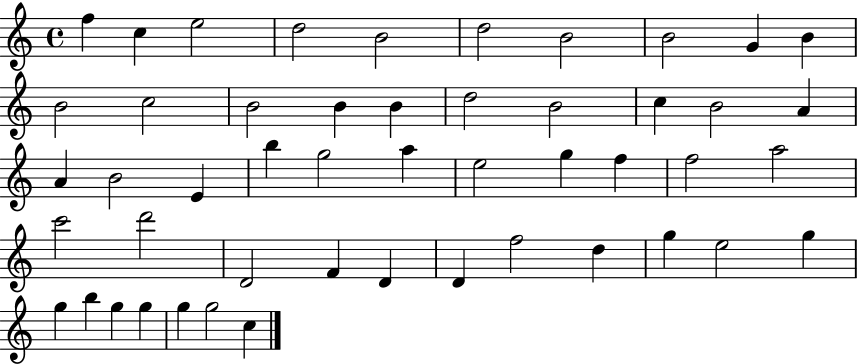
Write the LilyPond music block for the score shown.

{
  \clef treble
  \time 4/4
  \defaultTimeSignature
  \key c \major
  f''4 c''4 e''2 | d''2 b'2 | d''2 b'2 | b'2 g'4 b'4 | \break b'2 c''2 | b'2 b'4 b'4 | d''2 b'2 | c''4 b'2 a'4 | \break a'4 b'2 e'4 | b''4 g''2 a''4 | e''2 g''4 f''4 | f''2 a''2 | \break c'''2 d'''2 | d'2 f'4 d'4 | d'4 f''2 d''4 | g''4 e''2 g''4 | \break g''4 b''4 g''4 g''4 | g''4 g''2 c''4 | \bar "|."
}